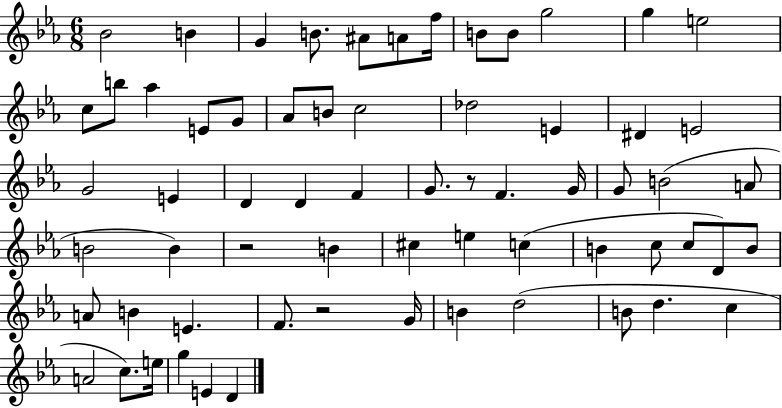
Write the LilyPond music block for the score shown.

{
  \clef treble
  \numericTimeSignature
  \time 6/8
  \key ees \major
  bes'2 b'4 | g'4 b'8. ais'8 a'8 f''16 | b'8 b'8 g''2 | g''4 e''2 | \break c''8 b''8 aes''4 e'8 g'8 | aes'8 b'8 c''2 | des''2 e'4 | dis'4 e'2 | \break g'2 e'4 | d'4 d'4 f'4 | g'8. r8 f'4. g'16 | g'8 b'2( a'8 | \break b'2 b'4) | r2 b'4 | cis''4 e''4 c''4( | b'4 c''8 c''8 d'8) b'8 | \break a'8 b'4 e'4. | f'8. r2 g'16 | b'4 d''2( | b'8 d''4. c''4 | \break a'2 c''8.) e''16 | g''4 e'4 d'4 | \bar "|."
}